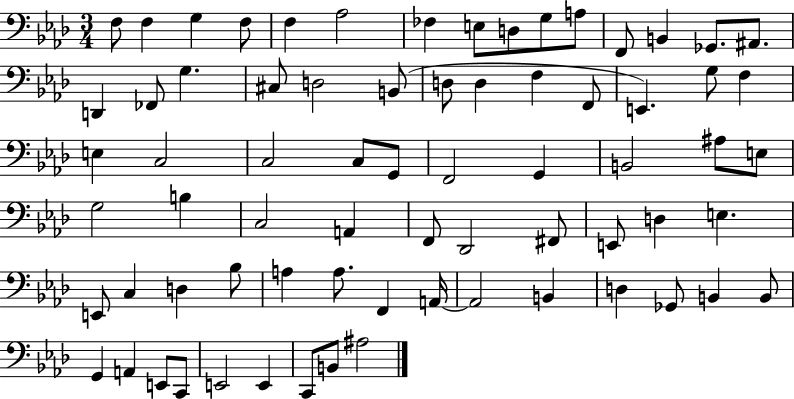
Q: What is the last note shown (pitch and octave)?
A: A#3